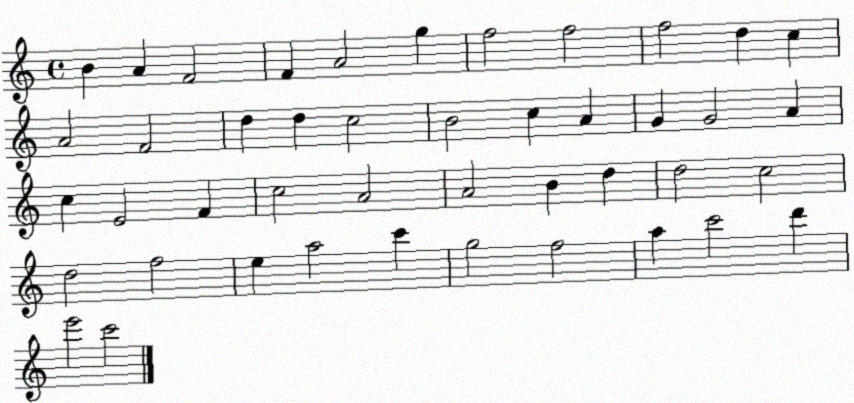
X:1
T:
M:C
L:1/8
K:C
B2 A2 F4 | F2 A4 g2 | f4 f4 | f4 d2 c2 |
A4 F4 | d2 d2 c4 | B4 c2 A2 | G2 G4 A2 |
c2 E4 F2 | c4 A4 | A4 B2 d2 | d4 c4 |
d4 f4 | e2 a4 c'2 | g4 f4 | a2 c'4 d'2 |
e'4 c'4 |]